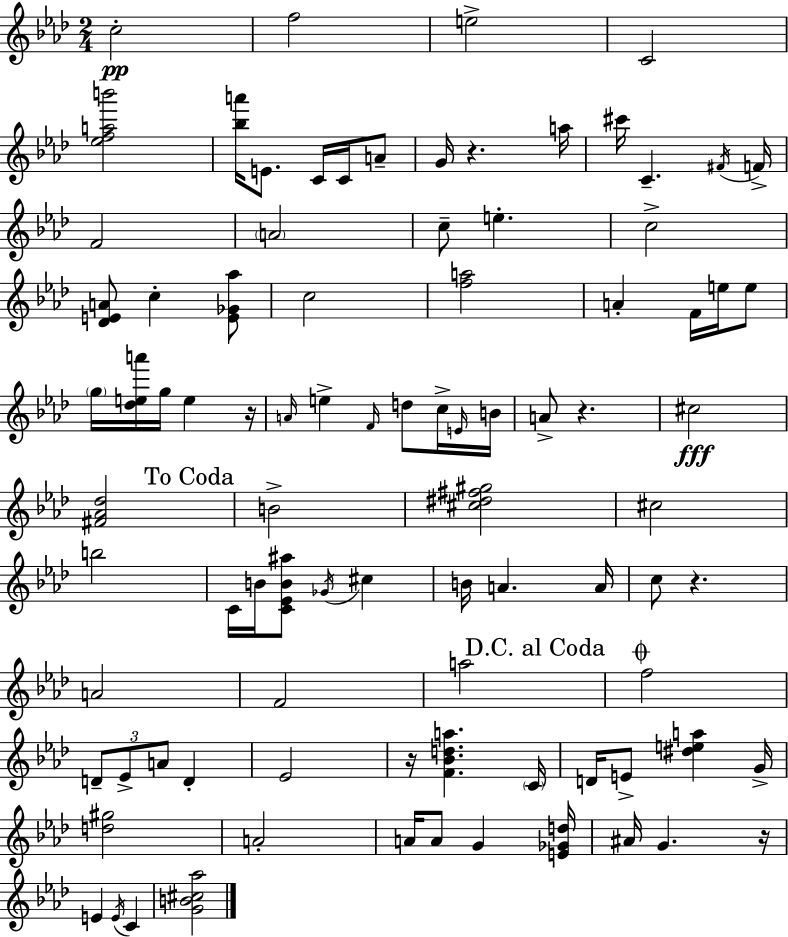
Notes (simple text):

C5/h F5/h E5/h C4/h [Eb5,F5,A5,B6]/h [Bb5,A6]/s E4/e. C4/s C4/s A4/e G4/s R/q. A5/s C#6/s C4/q. {F#4/s} F4/s F4/h A4/h C5/e E5/q. C5/h [Db4,E4,A4]/e C5/q [E4,Gb4,Ab5]/e C5/h [F5,A5]/h A4/q F4/s E5/s E5/e G5/s [Db5,E5,A6]/s G5/s E5/q R/s {A4/s} E5/q {F4/s} D5/e C5/s {E4/s} B4/s A4/e R/q. C#5/h [F#4,Ab4,Db5]/h B4/h [C#5,D#5,F#5,G#5]/h C#5/h B5/h C4/s B4/s [C4,Eb4,B4,A#5]/e {Gb4/s} C#5/q B4/s A4/q. A4/s C5/e R/q. A4/h F4/h A5/h F5/h 3(D4/e Eb4/e A4/e) D4/q Eb4/h R/s [F4,Bb4,D5,A5]/q. C4/s D4/s E4/e [D#5,E5,A5]/q G4/s [D5,G#5]/h A4/h A4/s A4/e G4/q [E4,Gb4,D5]/s A#4/s G4/q. R/s E4/q {E4/s} C4/q [G4,B4,C#5,Ab5]/h